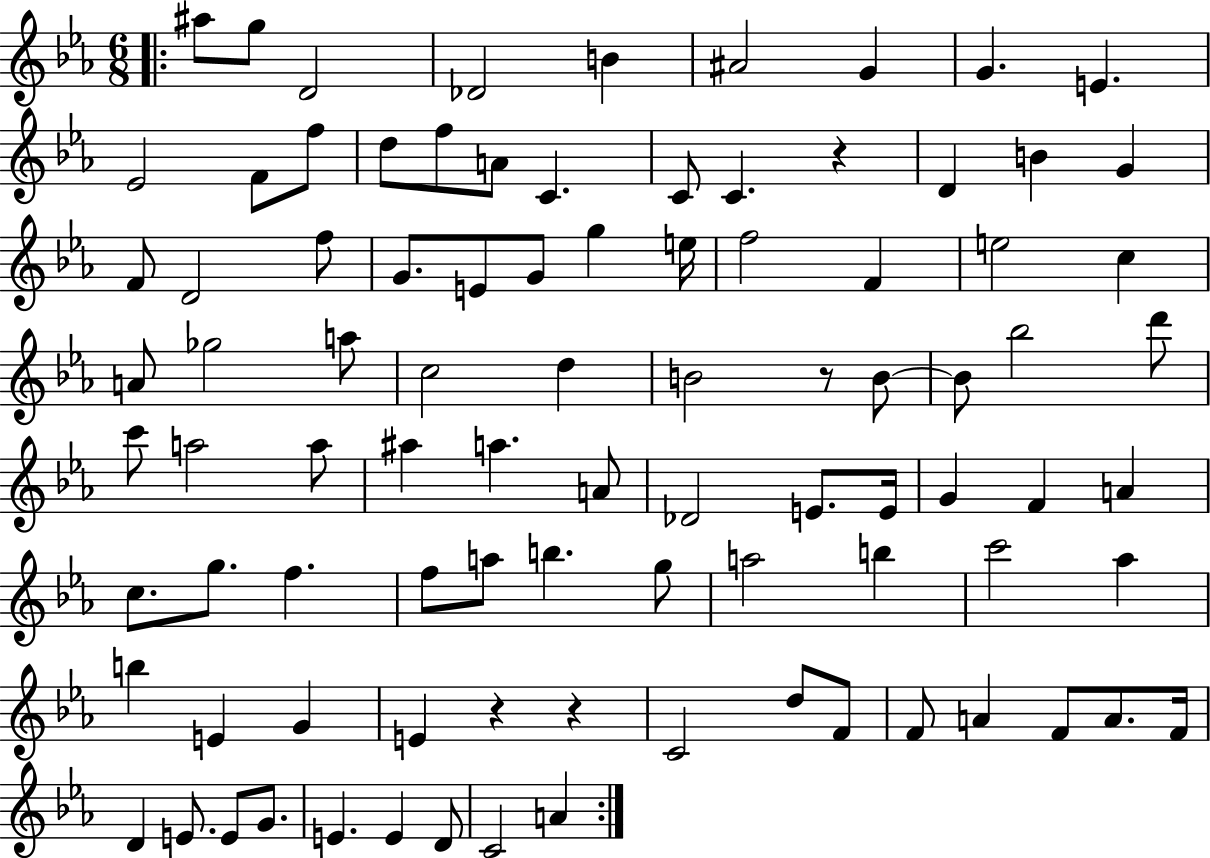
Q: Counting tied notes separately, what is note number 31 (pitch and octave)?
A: F4